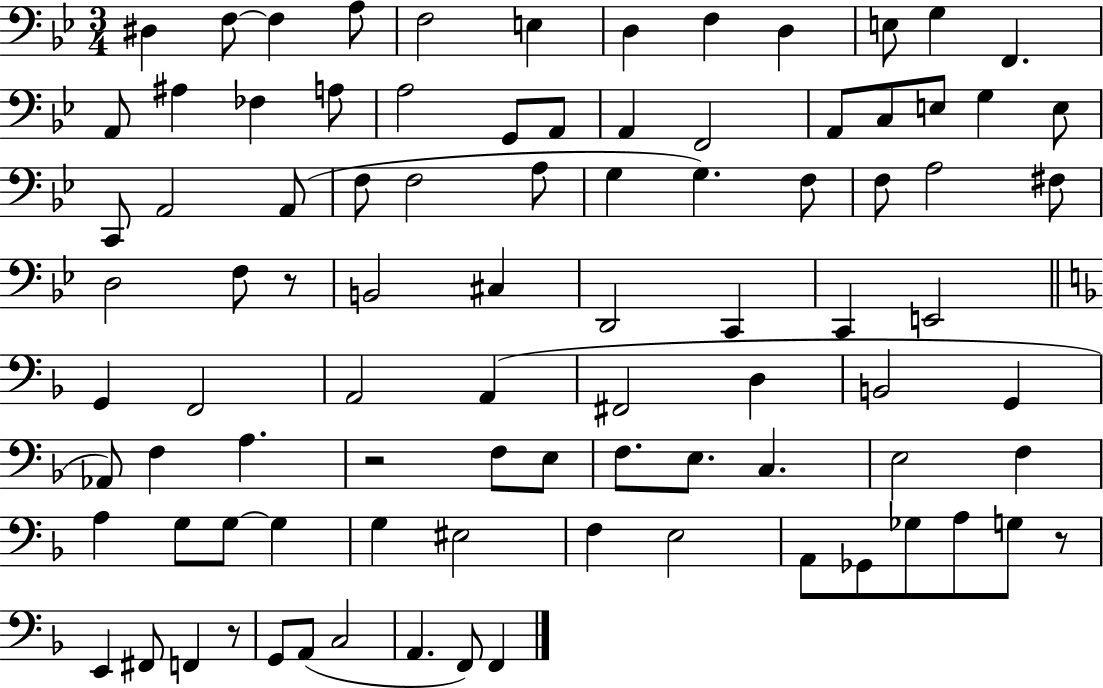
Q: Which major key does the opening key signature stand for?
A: Bb major